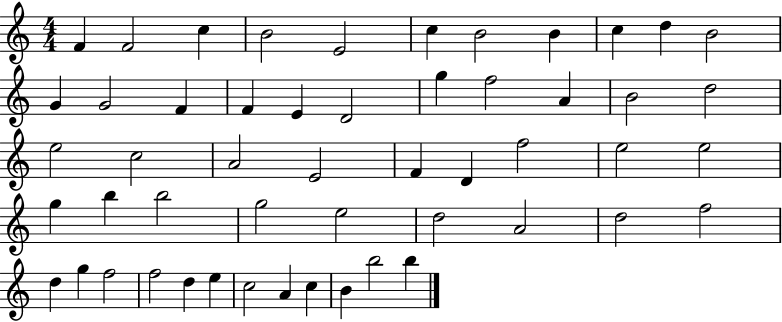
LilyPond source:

{
  \clef treble
  \numericTimeSignature
  \time 4/4
  \key c \major
  f'4 f'2 c''4 | b'2 e'2 | c''4 b'2 b'4 | c''4 d''4 b'2 | \break g'4 g'2 f'4 | f'4 e'4 d'2 | g''4 f''2 a'4 | b'2 d''2 | \break e''2 c''2 | a'2 e'2 | f'4 d'4 f''2 | e''2 e''2 | \break g''4 b''4 b''2 | g''2 e''2 | d''2 a'2 | d''2 f''2 | \break d''4 g''4 f''2 | f''2 d''4 e''4 | c''2 a'4 c''4 | b'4 b''2 b''4 | \break \bar "|."
}